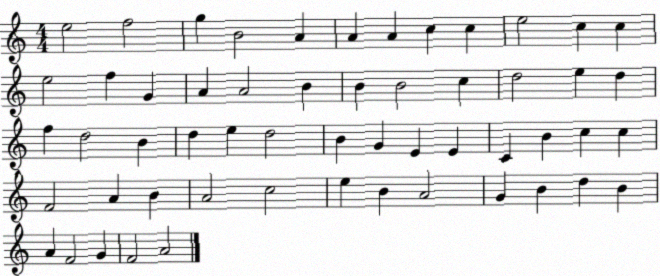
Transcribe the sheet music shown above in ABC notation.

X:1
T:
M:4/4
L:1/8
K:C
e4 f4 | g2 B4 A2 | A2 A2 c2 c2 | e4 c2 c2 |
e4 f2 G2 | A2 A4 B2 | B2 B4 c2 | d4 e2 d2 |
f2 d4 B2 | d2 e2 d4 | B2 G2 E2 E2 | C2 B2 c2 c2 |
F4 A2 B2 | A4 c4 | e2 B2 A4 | G2 B2 d2 B2 |
A2 F4 G2 | F4 A4 |]